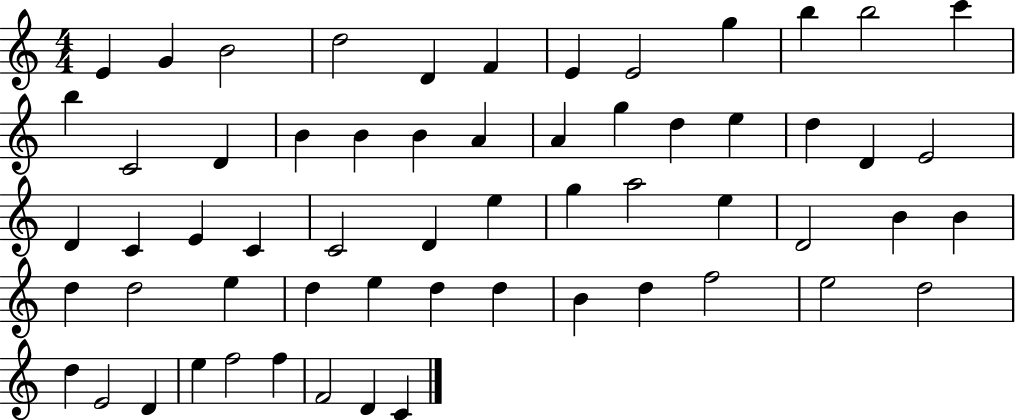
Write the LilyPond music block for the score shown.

{
  \clef treble
  \numericTimeSignature
  \time 4/4
  \key c \major
  e'4 g'4 b'2 | d''2 d'4 f'4 | e'4 e'2 g''4 | b''4 b''2 c'''4 | \break b''4 c'2 d'4 | b'4 b'4 b'4 a'4 | a'4 g''4 d''4 e''4 | d''4 d'4 e'2 | \break d'4 c'4 e'4 c'4 | c'2 d'4 e''4 | g''4 a''2 e''4 | d'2 b'4 b'4 | \break d''4 d''2 e''4 | d''4 e''4 d''4 d''4 | b'4 d''4 f''2 | e''2 d''2 | \break d''4 e'2 d'4 | e''4 f''2 f''4 | f'2 d'4 c'4 | \bar "|."
}